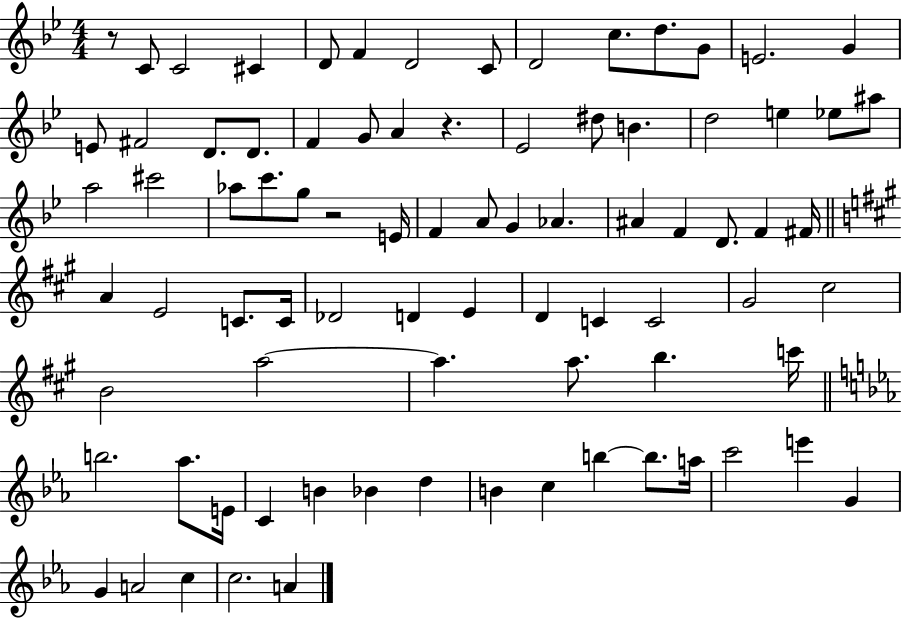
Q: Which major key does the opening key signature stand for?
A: Bb major